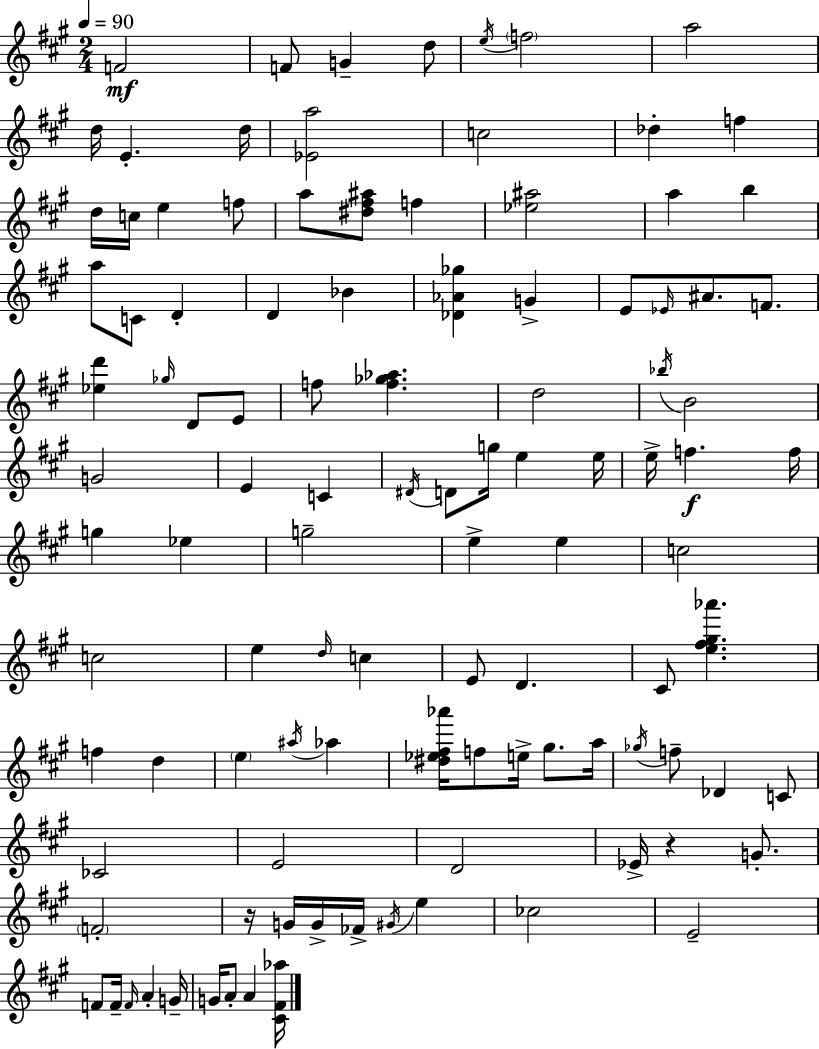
X:1
T:
M:2/4
L:1/8
Q:1/4=90
K:A
!mf!=F4 | =F !tenuto!=G2 d | {/e/2} =f4 | a4 |
d/2 .E3 d/2 | [_Ea]4 | =c4 | ._d2 =f2 |
d/2 =c/2 e2 =f | a [^df^a] =f2 | [_e^a]4 | a2 b2 |
a =C .D2 | D2 _B2 | [_D_A_g]2 !accent!=G2 | E {_E/2} ^A3/2 =F3/2 |
[_ed']2 {_g/2} D =E | =f [=f_g_a]3 | d4 | {/_b/2} =B4 |
=G4 | E2 =C2 | {/^D/2} =D =g/2 e2 e/2 | !accent!e/2 !f!=f3 =f/2 |
=g2 _e2 | !tenuto!=g4 | !accent!e2 e2 | =c4 |
=c4 | e2 {d/2} =c2 | E D3 | C [efg_a']3 |
=f2 d2 | e2 {/^a/2} _a2 | [^d_ef_a']/2 =f !accent!=e/2 g3/2 =a/2 | {/_g/2} !tenuto!=f _D2 =C |
_C4 | E4 | D4 | !accent!_E/2 z2 .=G3/2 |
.=F4 | z/2 =G/2 !accent!=G/2 !accent!_F/2 {/^G/2} e2 | _c4 | !tenuto!E4 |
=F !tenuto!=F/2 {=F/2} .A2 !tenuto!=G/2 | =G/2 .A A2 [CF_a]/2 |]